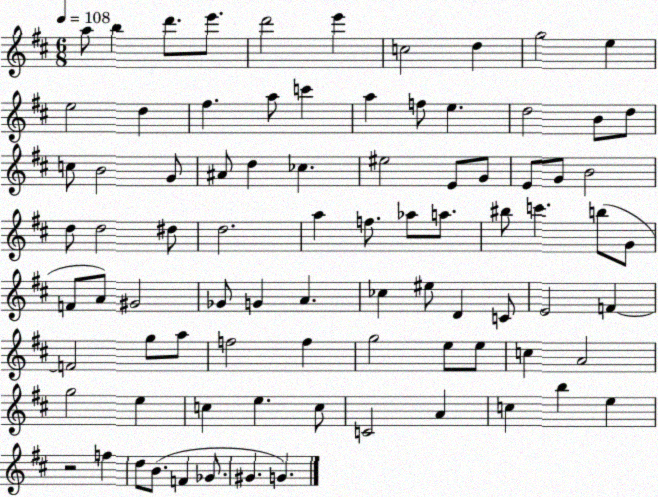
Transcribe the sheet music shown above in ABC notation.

X:1
T:
M:6/8
L:1/8
Q:1/4=108
K:D
a b2 d'3/2 e'3/2 | d'4 e'2 | =c4 d2 | g4 e2 |
e4 d2 | f3 a =c'2 | a2 =f e3 | d4 B d |
=c B4 G | ^A d2 _c3 | ^e4 =E G | E G B4 |
d d4 ^d | d6 | a2 =f3/2 _a =a3/2 | ^b =c'3 (=b G |
=F A) ^G4 | _G =G2 A3 | _c2 ^e D2 =C | E4 =F2- |
=F4 g a | =f4 =f2 | g4 e e | =c2 A4 |
g4 e2 | =c2 e3 =c | =C4 A2 | =c2 b2 e2 |
z4 =f2 | d (B3/2 =F2 _G3/2 | ^G3 =G3) |]